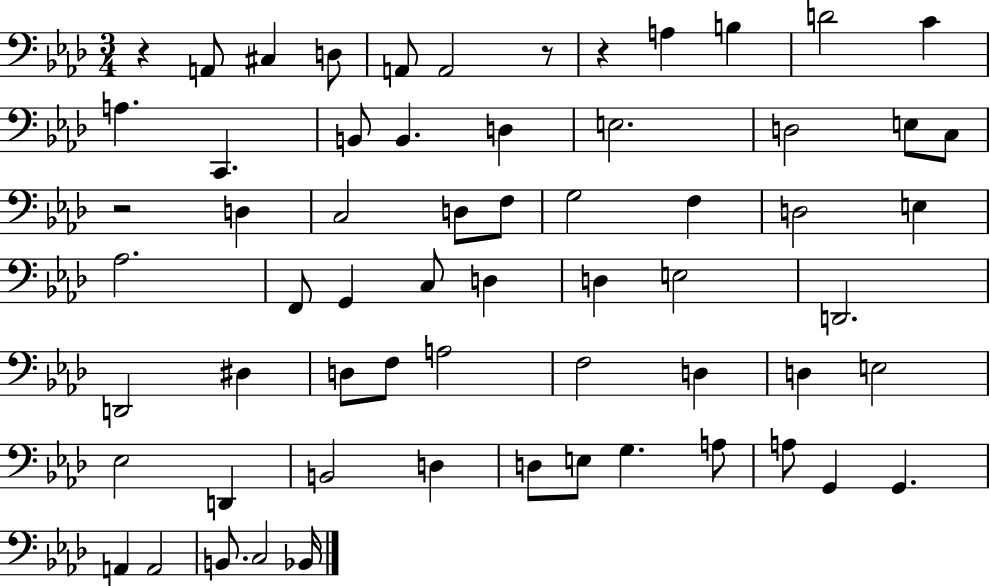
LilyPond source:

{
  \clef bass
  \numericTimeSignature
  \time 3/4
  \key aes \major
  r4 a,8 cis4 d8 | a,8 a,2 r8 | r4 a4 b4 | d'2 c'4 | \break a4. c,4. | b,8 b,4. d4 | e2. | d2 e8 c8 | \break r2 d4 | c2 d8 f8 | g2 f4 | d2 e4 | \break aes2. | f,8 g,4 c8 d4 | d4 e2 | d,2. | \break d,2 dis4 | d8 f8 a2 | f2 d4 | d4 e2 | \break ees2 d,4 | b,2 d4 | d8 e8 g4. a8 | a8 g,4 g,4. | \break a,4 a,2 | b,8. c2 bes,16 | \bar "|."
}